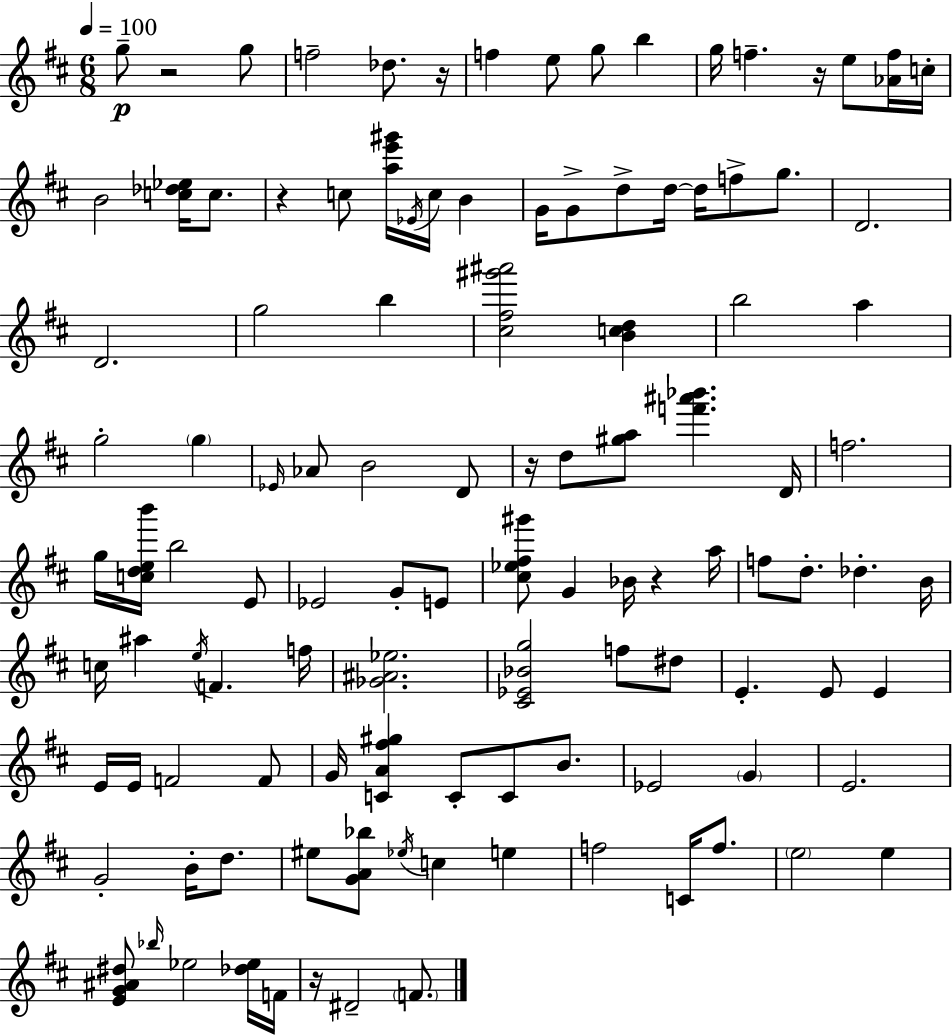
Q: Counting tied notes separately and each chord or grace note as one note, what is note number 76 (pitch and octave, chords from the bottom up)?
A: E4